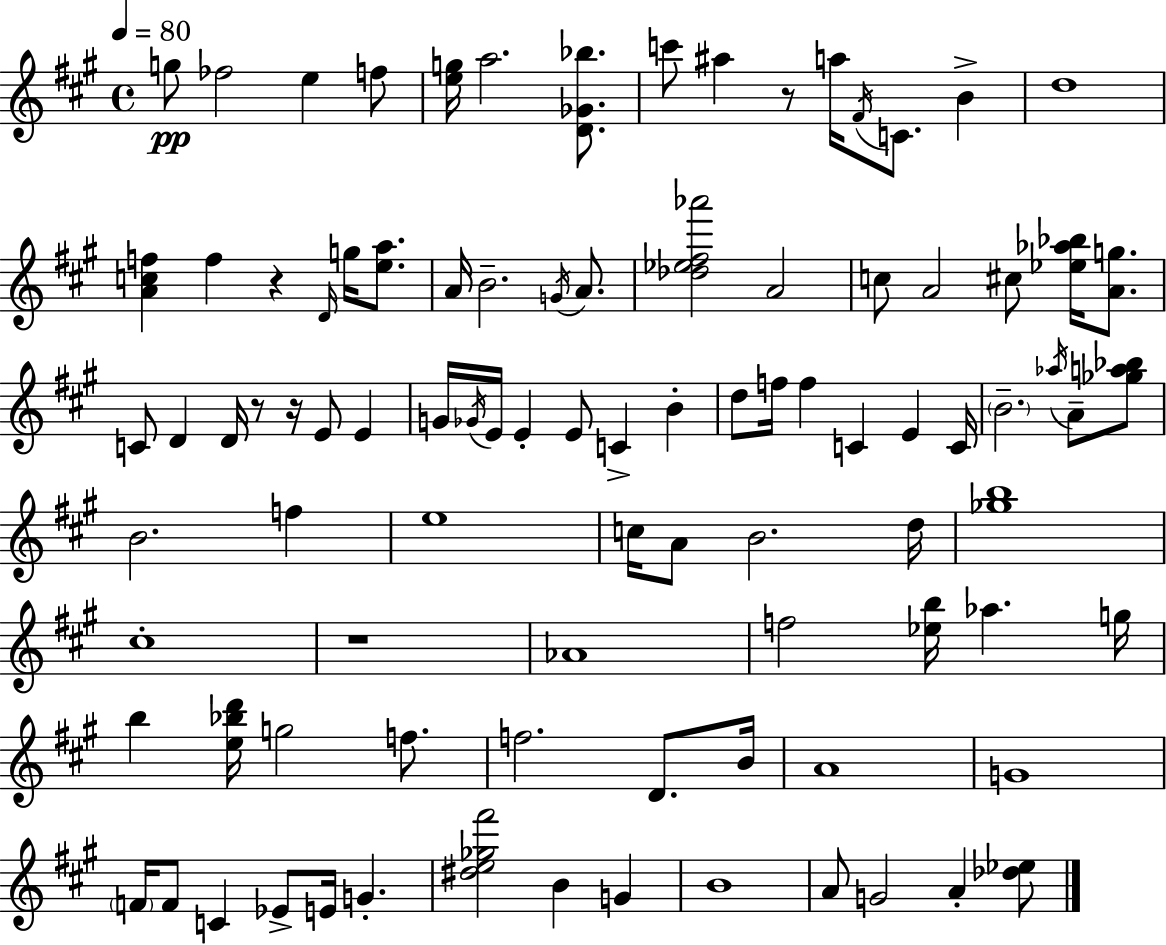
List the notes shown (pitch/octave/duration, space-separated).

G5/e Fb5/h E5/q F5/e [E5,G5]/s A5/h. [D4,Gb4,Bb5]/e. C6/e A#5/q R/e A5/s {F#4/s} C4/e. B4/q D5/w [A4,C5,F5]/q F5/q R/q {D4/s} G5/s [E5,A5]/e. A4/s B4/h. {G4/s} A4/e. [Db5,Eb5,F#5,Ab6]/h A4/h C5/e A4/h C#5/e [Eb5,Ab5,Bb5]/s [A4,G5]/e. C4/e D4/q D4/s R/e R/s E4/e E4/q G4/s {Gb4/s} E4/s E4/q E4/e C4/q B4/q D5/e F5/s F5/q C4/q E4/q C4/s B4/h. {Ab5/s} A4/e [Gb5,A5,Bb5]/e B4/h. F5/q E5/w C5/s A4/e B4/h. D5/s [Gb5,B5]/w C#5/w R/w Ab4/w F5/h [Eb5,B5]/s Ab5/q. G5/s B5/q [E5,Bb5,D6]/s G5/h F5/e. F5/h. D4/e. B4/s A4/w G4/w F4/s F4/e C4/q Eb4/e E4/s G4/q. [D#5,E5,Gb5,F#6]/h B4/q G4/q B4/w A4/e G4/h A4/q [Db5,Eb5]/e